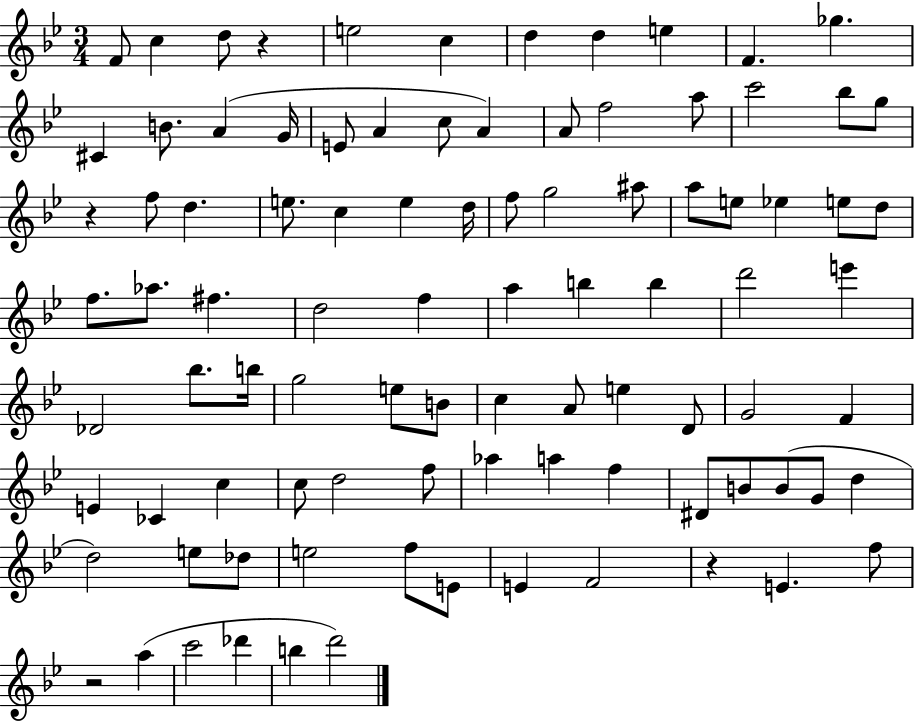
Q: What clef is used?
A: treble